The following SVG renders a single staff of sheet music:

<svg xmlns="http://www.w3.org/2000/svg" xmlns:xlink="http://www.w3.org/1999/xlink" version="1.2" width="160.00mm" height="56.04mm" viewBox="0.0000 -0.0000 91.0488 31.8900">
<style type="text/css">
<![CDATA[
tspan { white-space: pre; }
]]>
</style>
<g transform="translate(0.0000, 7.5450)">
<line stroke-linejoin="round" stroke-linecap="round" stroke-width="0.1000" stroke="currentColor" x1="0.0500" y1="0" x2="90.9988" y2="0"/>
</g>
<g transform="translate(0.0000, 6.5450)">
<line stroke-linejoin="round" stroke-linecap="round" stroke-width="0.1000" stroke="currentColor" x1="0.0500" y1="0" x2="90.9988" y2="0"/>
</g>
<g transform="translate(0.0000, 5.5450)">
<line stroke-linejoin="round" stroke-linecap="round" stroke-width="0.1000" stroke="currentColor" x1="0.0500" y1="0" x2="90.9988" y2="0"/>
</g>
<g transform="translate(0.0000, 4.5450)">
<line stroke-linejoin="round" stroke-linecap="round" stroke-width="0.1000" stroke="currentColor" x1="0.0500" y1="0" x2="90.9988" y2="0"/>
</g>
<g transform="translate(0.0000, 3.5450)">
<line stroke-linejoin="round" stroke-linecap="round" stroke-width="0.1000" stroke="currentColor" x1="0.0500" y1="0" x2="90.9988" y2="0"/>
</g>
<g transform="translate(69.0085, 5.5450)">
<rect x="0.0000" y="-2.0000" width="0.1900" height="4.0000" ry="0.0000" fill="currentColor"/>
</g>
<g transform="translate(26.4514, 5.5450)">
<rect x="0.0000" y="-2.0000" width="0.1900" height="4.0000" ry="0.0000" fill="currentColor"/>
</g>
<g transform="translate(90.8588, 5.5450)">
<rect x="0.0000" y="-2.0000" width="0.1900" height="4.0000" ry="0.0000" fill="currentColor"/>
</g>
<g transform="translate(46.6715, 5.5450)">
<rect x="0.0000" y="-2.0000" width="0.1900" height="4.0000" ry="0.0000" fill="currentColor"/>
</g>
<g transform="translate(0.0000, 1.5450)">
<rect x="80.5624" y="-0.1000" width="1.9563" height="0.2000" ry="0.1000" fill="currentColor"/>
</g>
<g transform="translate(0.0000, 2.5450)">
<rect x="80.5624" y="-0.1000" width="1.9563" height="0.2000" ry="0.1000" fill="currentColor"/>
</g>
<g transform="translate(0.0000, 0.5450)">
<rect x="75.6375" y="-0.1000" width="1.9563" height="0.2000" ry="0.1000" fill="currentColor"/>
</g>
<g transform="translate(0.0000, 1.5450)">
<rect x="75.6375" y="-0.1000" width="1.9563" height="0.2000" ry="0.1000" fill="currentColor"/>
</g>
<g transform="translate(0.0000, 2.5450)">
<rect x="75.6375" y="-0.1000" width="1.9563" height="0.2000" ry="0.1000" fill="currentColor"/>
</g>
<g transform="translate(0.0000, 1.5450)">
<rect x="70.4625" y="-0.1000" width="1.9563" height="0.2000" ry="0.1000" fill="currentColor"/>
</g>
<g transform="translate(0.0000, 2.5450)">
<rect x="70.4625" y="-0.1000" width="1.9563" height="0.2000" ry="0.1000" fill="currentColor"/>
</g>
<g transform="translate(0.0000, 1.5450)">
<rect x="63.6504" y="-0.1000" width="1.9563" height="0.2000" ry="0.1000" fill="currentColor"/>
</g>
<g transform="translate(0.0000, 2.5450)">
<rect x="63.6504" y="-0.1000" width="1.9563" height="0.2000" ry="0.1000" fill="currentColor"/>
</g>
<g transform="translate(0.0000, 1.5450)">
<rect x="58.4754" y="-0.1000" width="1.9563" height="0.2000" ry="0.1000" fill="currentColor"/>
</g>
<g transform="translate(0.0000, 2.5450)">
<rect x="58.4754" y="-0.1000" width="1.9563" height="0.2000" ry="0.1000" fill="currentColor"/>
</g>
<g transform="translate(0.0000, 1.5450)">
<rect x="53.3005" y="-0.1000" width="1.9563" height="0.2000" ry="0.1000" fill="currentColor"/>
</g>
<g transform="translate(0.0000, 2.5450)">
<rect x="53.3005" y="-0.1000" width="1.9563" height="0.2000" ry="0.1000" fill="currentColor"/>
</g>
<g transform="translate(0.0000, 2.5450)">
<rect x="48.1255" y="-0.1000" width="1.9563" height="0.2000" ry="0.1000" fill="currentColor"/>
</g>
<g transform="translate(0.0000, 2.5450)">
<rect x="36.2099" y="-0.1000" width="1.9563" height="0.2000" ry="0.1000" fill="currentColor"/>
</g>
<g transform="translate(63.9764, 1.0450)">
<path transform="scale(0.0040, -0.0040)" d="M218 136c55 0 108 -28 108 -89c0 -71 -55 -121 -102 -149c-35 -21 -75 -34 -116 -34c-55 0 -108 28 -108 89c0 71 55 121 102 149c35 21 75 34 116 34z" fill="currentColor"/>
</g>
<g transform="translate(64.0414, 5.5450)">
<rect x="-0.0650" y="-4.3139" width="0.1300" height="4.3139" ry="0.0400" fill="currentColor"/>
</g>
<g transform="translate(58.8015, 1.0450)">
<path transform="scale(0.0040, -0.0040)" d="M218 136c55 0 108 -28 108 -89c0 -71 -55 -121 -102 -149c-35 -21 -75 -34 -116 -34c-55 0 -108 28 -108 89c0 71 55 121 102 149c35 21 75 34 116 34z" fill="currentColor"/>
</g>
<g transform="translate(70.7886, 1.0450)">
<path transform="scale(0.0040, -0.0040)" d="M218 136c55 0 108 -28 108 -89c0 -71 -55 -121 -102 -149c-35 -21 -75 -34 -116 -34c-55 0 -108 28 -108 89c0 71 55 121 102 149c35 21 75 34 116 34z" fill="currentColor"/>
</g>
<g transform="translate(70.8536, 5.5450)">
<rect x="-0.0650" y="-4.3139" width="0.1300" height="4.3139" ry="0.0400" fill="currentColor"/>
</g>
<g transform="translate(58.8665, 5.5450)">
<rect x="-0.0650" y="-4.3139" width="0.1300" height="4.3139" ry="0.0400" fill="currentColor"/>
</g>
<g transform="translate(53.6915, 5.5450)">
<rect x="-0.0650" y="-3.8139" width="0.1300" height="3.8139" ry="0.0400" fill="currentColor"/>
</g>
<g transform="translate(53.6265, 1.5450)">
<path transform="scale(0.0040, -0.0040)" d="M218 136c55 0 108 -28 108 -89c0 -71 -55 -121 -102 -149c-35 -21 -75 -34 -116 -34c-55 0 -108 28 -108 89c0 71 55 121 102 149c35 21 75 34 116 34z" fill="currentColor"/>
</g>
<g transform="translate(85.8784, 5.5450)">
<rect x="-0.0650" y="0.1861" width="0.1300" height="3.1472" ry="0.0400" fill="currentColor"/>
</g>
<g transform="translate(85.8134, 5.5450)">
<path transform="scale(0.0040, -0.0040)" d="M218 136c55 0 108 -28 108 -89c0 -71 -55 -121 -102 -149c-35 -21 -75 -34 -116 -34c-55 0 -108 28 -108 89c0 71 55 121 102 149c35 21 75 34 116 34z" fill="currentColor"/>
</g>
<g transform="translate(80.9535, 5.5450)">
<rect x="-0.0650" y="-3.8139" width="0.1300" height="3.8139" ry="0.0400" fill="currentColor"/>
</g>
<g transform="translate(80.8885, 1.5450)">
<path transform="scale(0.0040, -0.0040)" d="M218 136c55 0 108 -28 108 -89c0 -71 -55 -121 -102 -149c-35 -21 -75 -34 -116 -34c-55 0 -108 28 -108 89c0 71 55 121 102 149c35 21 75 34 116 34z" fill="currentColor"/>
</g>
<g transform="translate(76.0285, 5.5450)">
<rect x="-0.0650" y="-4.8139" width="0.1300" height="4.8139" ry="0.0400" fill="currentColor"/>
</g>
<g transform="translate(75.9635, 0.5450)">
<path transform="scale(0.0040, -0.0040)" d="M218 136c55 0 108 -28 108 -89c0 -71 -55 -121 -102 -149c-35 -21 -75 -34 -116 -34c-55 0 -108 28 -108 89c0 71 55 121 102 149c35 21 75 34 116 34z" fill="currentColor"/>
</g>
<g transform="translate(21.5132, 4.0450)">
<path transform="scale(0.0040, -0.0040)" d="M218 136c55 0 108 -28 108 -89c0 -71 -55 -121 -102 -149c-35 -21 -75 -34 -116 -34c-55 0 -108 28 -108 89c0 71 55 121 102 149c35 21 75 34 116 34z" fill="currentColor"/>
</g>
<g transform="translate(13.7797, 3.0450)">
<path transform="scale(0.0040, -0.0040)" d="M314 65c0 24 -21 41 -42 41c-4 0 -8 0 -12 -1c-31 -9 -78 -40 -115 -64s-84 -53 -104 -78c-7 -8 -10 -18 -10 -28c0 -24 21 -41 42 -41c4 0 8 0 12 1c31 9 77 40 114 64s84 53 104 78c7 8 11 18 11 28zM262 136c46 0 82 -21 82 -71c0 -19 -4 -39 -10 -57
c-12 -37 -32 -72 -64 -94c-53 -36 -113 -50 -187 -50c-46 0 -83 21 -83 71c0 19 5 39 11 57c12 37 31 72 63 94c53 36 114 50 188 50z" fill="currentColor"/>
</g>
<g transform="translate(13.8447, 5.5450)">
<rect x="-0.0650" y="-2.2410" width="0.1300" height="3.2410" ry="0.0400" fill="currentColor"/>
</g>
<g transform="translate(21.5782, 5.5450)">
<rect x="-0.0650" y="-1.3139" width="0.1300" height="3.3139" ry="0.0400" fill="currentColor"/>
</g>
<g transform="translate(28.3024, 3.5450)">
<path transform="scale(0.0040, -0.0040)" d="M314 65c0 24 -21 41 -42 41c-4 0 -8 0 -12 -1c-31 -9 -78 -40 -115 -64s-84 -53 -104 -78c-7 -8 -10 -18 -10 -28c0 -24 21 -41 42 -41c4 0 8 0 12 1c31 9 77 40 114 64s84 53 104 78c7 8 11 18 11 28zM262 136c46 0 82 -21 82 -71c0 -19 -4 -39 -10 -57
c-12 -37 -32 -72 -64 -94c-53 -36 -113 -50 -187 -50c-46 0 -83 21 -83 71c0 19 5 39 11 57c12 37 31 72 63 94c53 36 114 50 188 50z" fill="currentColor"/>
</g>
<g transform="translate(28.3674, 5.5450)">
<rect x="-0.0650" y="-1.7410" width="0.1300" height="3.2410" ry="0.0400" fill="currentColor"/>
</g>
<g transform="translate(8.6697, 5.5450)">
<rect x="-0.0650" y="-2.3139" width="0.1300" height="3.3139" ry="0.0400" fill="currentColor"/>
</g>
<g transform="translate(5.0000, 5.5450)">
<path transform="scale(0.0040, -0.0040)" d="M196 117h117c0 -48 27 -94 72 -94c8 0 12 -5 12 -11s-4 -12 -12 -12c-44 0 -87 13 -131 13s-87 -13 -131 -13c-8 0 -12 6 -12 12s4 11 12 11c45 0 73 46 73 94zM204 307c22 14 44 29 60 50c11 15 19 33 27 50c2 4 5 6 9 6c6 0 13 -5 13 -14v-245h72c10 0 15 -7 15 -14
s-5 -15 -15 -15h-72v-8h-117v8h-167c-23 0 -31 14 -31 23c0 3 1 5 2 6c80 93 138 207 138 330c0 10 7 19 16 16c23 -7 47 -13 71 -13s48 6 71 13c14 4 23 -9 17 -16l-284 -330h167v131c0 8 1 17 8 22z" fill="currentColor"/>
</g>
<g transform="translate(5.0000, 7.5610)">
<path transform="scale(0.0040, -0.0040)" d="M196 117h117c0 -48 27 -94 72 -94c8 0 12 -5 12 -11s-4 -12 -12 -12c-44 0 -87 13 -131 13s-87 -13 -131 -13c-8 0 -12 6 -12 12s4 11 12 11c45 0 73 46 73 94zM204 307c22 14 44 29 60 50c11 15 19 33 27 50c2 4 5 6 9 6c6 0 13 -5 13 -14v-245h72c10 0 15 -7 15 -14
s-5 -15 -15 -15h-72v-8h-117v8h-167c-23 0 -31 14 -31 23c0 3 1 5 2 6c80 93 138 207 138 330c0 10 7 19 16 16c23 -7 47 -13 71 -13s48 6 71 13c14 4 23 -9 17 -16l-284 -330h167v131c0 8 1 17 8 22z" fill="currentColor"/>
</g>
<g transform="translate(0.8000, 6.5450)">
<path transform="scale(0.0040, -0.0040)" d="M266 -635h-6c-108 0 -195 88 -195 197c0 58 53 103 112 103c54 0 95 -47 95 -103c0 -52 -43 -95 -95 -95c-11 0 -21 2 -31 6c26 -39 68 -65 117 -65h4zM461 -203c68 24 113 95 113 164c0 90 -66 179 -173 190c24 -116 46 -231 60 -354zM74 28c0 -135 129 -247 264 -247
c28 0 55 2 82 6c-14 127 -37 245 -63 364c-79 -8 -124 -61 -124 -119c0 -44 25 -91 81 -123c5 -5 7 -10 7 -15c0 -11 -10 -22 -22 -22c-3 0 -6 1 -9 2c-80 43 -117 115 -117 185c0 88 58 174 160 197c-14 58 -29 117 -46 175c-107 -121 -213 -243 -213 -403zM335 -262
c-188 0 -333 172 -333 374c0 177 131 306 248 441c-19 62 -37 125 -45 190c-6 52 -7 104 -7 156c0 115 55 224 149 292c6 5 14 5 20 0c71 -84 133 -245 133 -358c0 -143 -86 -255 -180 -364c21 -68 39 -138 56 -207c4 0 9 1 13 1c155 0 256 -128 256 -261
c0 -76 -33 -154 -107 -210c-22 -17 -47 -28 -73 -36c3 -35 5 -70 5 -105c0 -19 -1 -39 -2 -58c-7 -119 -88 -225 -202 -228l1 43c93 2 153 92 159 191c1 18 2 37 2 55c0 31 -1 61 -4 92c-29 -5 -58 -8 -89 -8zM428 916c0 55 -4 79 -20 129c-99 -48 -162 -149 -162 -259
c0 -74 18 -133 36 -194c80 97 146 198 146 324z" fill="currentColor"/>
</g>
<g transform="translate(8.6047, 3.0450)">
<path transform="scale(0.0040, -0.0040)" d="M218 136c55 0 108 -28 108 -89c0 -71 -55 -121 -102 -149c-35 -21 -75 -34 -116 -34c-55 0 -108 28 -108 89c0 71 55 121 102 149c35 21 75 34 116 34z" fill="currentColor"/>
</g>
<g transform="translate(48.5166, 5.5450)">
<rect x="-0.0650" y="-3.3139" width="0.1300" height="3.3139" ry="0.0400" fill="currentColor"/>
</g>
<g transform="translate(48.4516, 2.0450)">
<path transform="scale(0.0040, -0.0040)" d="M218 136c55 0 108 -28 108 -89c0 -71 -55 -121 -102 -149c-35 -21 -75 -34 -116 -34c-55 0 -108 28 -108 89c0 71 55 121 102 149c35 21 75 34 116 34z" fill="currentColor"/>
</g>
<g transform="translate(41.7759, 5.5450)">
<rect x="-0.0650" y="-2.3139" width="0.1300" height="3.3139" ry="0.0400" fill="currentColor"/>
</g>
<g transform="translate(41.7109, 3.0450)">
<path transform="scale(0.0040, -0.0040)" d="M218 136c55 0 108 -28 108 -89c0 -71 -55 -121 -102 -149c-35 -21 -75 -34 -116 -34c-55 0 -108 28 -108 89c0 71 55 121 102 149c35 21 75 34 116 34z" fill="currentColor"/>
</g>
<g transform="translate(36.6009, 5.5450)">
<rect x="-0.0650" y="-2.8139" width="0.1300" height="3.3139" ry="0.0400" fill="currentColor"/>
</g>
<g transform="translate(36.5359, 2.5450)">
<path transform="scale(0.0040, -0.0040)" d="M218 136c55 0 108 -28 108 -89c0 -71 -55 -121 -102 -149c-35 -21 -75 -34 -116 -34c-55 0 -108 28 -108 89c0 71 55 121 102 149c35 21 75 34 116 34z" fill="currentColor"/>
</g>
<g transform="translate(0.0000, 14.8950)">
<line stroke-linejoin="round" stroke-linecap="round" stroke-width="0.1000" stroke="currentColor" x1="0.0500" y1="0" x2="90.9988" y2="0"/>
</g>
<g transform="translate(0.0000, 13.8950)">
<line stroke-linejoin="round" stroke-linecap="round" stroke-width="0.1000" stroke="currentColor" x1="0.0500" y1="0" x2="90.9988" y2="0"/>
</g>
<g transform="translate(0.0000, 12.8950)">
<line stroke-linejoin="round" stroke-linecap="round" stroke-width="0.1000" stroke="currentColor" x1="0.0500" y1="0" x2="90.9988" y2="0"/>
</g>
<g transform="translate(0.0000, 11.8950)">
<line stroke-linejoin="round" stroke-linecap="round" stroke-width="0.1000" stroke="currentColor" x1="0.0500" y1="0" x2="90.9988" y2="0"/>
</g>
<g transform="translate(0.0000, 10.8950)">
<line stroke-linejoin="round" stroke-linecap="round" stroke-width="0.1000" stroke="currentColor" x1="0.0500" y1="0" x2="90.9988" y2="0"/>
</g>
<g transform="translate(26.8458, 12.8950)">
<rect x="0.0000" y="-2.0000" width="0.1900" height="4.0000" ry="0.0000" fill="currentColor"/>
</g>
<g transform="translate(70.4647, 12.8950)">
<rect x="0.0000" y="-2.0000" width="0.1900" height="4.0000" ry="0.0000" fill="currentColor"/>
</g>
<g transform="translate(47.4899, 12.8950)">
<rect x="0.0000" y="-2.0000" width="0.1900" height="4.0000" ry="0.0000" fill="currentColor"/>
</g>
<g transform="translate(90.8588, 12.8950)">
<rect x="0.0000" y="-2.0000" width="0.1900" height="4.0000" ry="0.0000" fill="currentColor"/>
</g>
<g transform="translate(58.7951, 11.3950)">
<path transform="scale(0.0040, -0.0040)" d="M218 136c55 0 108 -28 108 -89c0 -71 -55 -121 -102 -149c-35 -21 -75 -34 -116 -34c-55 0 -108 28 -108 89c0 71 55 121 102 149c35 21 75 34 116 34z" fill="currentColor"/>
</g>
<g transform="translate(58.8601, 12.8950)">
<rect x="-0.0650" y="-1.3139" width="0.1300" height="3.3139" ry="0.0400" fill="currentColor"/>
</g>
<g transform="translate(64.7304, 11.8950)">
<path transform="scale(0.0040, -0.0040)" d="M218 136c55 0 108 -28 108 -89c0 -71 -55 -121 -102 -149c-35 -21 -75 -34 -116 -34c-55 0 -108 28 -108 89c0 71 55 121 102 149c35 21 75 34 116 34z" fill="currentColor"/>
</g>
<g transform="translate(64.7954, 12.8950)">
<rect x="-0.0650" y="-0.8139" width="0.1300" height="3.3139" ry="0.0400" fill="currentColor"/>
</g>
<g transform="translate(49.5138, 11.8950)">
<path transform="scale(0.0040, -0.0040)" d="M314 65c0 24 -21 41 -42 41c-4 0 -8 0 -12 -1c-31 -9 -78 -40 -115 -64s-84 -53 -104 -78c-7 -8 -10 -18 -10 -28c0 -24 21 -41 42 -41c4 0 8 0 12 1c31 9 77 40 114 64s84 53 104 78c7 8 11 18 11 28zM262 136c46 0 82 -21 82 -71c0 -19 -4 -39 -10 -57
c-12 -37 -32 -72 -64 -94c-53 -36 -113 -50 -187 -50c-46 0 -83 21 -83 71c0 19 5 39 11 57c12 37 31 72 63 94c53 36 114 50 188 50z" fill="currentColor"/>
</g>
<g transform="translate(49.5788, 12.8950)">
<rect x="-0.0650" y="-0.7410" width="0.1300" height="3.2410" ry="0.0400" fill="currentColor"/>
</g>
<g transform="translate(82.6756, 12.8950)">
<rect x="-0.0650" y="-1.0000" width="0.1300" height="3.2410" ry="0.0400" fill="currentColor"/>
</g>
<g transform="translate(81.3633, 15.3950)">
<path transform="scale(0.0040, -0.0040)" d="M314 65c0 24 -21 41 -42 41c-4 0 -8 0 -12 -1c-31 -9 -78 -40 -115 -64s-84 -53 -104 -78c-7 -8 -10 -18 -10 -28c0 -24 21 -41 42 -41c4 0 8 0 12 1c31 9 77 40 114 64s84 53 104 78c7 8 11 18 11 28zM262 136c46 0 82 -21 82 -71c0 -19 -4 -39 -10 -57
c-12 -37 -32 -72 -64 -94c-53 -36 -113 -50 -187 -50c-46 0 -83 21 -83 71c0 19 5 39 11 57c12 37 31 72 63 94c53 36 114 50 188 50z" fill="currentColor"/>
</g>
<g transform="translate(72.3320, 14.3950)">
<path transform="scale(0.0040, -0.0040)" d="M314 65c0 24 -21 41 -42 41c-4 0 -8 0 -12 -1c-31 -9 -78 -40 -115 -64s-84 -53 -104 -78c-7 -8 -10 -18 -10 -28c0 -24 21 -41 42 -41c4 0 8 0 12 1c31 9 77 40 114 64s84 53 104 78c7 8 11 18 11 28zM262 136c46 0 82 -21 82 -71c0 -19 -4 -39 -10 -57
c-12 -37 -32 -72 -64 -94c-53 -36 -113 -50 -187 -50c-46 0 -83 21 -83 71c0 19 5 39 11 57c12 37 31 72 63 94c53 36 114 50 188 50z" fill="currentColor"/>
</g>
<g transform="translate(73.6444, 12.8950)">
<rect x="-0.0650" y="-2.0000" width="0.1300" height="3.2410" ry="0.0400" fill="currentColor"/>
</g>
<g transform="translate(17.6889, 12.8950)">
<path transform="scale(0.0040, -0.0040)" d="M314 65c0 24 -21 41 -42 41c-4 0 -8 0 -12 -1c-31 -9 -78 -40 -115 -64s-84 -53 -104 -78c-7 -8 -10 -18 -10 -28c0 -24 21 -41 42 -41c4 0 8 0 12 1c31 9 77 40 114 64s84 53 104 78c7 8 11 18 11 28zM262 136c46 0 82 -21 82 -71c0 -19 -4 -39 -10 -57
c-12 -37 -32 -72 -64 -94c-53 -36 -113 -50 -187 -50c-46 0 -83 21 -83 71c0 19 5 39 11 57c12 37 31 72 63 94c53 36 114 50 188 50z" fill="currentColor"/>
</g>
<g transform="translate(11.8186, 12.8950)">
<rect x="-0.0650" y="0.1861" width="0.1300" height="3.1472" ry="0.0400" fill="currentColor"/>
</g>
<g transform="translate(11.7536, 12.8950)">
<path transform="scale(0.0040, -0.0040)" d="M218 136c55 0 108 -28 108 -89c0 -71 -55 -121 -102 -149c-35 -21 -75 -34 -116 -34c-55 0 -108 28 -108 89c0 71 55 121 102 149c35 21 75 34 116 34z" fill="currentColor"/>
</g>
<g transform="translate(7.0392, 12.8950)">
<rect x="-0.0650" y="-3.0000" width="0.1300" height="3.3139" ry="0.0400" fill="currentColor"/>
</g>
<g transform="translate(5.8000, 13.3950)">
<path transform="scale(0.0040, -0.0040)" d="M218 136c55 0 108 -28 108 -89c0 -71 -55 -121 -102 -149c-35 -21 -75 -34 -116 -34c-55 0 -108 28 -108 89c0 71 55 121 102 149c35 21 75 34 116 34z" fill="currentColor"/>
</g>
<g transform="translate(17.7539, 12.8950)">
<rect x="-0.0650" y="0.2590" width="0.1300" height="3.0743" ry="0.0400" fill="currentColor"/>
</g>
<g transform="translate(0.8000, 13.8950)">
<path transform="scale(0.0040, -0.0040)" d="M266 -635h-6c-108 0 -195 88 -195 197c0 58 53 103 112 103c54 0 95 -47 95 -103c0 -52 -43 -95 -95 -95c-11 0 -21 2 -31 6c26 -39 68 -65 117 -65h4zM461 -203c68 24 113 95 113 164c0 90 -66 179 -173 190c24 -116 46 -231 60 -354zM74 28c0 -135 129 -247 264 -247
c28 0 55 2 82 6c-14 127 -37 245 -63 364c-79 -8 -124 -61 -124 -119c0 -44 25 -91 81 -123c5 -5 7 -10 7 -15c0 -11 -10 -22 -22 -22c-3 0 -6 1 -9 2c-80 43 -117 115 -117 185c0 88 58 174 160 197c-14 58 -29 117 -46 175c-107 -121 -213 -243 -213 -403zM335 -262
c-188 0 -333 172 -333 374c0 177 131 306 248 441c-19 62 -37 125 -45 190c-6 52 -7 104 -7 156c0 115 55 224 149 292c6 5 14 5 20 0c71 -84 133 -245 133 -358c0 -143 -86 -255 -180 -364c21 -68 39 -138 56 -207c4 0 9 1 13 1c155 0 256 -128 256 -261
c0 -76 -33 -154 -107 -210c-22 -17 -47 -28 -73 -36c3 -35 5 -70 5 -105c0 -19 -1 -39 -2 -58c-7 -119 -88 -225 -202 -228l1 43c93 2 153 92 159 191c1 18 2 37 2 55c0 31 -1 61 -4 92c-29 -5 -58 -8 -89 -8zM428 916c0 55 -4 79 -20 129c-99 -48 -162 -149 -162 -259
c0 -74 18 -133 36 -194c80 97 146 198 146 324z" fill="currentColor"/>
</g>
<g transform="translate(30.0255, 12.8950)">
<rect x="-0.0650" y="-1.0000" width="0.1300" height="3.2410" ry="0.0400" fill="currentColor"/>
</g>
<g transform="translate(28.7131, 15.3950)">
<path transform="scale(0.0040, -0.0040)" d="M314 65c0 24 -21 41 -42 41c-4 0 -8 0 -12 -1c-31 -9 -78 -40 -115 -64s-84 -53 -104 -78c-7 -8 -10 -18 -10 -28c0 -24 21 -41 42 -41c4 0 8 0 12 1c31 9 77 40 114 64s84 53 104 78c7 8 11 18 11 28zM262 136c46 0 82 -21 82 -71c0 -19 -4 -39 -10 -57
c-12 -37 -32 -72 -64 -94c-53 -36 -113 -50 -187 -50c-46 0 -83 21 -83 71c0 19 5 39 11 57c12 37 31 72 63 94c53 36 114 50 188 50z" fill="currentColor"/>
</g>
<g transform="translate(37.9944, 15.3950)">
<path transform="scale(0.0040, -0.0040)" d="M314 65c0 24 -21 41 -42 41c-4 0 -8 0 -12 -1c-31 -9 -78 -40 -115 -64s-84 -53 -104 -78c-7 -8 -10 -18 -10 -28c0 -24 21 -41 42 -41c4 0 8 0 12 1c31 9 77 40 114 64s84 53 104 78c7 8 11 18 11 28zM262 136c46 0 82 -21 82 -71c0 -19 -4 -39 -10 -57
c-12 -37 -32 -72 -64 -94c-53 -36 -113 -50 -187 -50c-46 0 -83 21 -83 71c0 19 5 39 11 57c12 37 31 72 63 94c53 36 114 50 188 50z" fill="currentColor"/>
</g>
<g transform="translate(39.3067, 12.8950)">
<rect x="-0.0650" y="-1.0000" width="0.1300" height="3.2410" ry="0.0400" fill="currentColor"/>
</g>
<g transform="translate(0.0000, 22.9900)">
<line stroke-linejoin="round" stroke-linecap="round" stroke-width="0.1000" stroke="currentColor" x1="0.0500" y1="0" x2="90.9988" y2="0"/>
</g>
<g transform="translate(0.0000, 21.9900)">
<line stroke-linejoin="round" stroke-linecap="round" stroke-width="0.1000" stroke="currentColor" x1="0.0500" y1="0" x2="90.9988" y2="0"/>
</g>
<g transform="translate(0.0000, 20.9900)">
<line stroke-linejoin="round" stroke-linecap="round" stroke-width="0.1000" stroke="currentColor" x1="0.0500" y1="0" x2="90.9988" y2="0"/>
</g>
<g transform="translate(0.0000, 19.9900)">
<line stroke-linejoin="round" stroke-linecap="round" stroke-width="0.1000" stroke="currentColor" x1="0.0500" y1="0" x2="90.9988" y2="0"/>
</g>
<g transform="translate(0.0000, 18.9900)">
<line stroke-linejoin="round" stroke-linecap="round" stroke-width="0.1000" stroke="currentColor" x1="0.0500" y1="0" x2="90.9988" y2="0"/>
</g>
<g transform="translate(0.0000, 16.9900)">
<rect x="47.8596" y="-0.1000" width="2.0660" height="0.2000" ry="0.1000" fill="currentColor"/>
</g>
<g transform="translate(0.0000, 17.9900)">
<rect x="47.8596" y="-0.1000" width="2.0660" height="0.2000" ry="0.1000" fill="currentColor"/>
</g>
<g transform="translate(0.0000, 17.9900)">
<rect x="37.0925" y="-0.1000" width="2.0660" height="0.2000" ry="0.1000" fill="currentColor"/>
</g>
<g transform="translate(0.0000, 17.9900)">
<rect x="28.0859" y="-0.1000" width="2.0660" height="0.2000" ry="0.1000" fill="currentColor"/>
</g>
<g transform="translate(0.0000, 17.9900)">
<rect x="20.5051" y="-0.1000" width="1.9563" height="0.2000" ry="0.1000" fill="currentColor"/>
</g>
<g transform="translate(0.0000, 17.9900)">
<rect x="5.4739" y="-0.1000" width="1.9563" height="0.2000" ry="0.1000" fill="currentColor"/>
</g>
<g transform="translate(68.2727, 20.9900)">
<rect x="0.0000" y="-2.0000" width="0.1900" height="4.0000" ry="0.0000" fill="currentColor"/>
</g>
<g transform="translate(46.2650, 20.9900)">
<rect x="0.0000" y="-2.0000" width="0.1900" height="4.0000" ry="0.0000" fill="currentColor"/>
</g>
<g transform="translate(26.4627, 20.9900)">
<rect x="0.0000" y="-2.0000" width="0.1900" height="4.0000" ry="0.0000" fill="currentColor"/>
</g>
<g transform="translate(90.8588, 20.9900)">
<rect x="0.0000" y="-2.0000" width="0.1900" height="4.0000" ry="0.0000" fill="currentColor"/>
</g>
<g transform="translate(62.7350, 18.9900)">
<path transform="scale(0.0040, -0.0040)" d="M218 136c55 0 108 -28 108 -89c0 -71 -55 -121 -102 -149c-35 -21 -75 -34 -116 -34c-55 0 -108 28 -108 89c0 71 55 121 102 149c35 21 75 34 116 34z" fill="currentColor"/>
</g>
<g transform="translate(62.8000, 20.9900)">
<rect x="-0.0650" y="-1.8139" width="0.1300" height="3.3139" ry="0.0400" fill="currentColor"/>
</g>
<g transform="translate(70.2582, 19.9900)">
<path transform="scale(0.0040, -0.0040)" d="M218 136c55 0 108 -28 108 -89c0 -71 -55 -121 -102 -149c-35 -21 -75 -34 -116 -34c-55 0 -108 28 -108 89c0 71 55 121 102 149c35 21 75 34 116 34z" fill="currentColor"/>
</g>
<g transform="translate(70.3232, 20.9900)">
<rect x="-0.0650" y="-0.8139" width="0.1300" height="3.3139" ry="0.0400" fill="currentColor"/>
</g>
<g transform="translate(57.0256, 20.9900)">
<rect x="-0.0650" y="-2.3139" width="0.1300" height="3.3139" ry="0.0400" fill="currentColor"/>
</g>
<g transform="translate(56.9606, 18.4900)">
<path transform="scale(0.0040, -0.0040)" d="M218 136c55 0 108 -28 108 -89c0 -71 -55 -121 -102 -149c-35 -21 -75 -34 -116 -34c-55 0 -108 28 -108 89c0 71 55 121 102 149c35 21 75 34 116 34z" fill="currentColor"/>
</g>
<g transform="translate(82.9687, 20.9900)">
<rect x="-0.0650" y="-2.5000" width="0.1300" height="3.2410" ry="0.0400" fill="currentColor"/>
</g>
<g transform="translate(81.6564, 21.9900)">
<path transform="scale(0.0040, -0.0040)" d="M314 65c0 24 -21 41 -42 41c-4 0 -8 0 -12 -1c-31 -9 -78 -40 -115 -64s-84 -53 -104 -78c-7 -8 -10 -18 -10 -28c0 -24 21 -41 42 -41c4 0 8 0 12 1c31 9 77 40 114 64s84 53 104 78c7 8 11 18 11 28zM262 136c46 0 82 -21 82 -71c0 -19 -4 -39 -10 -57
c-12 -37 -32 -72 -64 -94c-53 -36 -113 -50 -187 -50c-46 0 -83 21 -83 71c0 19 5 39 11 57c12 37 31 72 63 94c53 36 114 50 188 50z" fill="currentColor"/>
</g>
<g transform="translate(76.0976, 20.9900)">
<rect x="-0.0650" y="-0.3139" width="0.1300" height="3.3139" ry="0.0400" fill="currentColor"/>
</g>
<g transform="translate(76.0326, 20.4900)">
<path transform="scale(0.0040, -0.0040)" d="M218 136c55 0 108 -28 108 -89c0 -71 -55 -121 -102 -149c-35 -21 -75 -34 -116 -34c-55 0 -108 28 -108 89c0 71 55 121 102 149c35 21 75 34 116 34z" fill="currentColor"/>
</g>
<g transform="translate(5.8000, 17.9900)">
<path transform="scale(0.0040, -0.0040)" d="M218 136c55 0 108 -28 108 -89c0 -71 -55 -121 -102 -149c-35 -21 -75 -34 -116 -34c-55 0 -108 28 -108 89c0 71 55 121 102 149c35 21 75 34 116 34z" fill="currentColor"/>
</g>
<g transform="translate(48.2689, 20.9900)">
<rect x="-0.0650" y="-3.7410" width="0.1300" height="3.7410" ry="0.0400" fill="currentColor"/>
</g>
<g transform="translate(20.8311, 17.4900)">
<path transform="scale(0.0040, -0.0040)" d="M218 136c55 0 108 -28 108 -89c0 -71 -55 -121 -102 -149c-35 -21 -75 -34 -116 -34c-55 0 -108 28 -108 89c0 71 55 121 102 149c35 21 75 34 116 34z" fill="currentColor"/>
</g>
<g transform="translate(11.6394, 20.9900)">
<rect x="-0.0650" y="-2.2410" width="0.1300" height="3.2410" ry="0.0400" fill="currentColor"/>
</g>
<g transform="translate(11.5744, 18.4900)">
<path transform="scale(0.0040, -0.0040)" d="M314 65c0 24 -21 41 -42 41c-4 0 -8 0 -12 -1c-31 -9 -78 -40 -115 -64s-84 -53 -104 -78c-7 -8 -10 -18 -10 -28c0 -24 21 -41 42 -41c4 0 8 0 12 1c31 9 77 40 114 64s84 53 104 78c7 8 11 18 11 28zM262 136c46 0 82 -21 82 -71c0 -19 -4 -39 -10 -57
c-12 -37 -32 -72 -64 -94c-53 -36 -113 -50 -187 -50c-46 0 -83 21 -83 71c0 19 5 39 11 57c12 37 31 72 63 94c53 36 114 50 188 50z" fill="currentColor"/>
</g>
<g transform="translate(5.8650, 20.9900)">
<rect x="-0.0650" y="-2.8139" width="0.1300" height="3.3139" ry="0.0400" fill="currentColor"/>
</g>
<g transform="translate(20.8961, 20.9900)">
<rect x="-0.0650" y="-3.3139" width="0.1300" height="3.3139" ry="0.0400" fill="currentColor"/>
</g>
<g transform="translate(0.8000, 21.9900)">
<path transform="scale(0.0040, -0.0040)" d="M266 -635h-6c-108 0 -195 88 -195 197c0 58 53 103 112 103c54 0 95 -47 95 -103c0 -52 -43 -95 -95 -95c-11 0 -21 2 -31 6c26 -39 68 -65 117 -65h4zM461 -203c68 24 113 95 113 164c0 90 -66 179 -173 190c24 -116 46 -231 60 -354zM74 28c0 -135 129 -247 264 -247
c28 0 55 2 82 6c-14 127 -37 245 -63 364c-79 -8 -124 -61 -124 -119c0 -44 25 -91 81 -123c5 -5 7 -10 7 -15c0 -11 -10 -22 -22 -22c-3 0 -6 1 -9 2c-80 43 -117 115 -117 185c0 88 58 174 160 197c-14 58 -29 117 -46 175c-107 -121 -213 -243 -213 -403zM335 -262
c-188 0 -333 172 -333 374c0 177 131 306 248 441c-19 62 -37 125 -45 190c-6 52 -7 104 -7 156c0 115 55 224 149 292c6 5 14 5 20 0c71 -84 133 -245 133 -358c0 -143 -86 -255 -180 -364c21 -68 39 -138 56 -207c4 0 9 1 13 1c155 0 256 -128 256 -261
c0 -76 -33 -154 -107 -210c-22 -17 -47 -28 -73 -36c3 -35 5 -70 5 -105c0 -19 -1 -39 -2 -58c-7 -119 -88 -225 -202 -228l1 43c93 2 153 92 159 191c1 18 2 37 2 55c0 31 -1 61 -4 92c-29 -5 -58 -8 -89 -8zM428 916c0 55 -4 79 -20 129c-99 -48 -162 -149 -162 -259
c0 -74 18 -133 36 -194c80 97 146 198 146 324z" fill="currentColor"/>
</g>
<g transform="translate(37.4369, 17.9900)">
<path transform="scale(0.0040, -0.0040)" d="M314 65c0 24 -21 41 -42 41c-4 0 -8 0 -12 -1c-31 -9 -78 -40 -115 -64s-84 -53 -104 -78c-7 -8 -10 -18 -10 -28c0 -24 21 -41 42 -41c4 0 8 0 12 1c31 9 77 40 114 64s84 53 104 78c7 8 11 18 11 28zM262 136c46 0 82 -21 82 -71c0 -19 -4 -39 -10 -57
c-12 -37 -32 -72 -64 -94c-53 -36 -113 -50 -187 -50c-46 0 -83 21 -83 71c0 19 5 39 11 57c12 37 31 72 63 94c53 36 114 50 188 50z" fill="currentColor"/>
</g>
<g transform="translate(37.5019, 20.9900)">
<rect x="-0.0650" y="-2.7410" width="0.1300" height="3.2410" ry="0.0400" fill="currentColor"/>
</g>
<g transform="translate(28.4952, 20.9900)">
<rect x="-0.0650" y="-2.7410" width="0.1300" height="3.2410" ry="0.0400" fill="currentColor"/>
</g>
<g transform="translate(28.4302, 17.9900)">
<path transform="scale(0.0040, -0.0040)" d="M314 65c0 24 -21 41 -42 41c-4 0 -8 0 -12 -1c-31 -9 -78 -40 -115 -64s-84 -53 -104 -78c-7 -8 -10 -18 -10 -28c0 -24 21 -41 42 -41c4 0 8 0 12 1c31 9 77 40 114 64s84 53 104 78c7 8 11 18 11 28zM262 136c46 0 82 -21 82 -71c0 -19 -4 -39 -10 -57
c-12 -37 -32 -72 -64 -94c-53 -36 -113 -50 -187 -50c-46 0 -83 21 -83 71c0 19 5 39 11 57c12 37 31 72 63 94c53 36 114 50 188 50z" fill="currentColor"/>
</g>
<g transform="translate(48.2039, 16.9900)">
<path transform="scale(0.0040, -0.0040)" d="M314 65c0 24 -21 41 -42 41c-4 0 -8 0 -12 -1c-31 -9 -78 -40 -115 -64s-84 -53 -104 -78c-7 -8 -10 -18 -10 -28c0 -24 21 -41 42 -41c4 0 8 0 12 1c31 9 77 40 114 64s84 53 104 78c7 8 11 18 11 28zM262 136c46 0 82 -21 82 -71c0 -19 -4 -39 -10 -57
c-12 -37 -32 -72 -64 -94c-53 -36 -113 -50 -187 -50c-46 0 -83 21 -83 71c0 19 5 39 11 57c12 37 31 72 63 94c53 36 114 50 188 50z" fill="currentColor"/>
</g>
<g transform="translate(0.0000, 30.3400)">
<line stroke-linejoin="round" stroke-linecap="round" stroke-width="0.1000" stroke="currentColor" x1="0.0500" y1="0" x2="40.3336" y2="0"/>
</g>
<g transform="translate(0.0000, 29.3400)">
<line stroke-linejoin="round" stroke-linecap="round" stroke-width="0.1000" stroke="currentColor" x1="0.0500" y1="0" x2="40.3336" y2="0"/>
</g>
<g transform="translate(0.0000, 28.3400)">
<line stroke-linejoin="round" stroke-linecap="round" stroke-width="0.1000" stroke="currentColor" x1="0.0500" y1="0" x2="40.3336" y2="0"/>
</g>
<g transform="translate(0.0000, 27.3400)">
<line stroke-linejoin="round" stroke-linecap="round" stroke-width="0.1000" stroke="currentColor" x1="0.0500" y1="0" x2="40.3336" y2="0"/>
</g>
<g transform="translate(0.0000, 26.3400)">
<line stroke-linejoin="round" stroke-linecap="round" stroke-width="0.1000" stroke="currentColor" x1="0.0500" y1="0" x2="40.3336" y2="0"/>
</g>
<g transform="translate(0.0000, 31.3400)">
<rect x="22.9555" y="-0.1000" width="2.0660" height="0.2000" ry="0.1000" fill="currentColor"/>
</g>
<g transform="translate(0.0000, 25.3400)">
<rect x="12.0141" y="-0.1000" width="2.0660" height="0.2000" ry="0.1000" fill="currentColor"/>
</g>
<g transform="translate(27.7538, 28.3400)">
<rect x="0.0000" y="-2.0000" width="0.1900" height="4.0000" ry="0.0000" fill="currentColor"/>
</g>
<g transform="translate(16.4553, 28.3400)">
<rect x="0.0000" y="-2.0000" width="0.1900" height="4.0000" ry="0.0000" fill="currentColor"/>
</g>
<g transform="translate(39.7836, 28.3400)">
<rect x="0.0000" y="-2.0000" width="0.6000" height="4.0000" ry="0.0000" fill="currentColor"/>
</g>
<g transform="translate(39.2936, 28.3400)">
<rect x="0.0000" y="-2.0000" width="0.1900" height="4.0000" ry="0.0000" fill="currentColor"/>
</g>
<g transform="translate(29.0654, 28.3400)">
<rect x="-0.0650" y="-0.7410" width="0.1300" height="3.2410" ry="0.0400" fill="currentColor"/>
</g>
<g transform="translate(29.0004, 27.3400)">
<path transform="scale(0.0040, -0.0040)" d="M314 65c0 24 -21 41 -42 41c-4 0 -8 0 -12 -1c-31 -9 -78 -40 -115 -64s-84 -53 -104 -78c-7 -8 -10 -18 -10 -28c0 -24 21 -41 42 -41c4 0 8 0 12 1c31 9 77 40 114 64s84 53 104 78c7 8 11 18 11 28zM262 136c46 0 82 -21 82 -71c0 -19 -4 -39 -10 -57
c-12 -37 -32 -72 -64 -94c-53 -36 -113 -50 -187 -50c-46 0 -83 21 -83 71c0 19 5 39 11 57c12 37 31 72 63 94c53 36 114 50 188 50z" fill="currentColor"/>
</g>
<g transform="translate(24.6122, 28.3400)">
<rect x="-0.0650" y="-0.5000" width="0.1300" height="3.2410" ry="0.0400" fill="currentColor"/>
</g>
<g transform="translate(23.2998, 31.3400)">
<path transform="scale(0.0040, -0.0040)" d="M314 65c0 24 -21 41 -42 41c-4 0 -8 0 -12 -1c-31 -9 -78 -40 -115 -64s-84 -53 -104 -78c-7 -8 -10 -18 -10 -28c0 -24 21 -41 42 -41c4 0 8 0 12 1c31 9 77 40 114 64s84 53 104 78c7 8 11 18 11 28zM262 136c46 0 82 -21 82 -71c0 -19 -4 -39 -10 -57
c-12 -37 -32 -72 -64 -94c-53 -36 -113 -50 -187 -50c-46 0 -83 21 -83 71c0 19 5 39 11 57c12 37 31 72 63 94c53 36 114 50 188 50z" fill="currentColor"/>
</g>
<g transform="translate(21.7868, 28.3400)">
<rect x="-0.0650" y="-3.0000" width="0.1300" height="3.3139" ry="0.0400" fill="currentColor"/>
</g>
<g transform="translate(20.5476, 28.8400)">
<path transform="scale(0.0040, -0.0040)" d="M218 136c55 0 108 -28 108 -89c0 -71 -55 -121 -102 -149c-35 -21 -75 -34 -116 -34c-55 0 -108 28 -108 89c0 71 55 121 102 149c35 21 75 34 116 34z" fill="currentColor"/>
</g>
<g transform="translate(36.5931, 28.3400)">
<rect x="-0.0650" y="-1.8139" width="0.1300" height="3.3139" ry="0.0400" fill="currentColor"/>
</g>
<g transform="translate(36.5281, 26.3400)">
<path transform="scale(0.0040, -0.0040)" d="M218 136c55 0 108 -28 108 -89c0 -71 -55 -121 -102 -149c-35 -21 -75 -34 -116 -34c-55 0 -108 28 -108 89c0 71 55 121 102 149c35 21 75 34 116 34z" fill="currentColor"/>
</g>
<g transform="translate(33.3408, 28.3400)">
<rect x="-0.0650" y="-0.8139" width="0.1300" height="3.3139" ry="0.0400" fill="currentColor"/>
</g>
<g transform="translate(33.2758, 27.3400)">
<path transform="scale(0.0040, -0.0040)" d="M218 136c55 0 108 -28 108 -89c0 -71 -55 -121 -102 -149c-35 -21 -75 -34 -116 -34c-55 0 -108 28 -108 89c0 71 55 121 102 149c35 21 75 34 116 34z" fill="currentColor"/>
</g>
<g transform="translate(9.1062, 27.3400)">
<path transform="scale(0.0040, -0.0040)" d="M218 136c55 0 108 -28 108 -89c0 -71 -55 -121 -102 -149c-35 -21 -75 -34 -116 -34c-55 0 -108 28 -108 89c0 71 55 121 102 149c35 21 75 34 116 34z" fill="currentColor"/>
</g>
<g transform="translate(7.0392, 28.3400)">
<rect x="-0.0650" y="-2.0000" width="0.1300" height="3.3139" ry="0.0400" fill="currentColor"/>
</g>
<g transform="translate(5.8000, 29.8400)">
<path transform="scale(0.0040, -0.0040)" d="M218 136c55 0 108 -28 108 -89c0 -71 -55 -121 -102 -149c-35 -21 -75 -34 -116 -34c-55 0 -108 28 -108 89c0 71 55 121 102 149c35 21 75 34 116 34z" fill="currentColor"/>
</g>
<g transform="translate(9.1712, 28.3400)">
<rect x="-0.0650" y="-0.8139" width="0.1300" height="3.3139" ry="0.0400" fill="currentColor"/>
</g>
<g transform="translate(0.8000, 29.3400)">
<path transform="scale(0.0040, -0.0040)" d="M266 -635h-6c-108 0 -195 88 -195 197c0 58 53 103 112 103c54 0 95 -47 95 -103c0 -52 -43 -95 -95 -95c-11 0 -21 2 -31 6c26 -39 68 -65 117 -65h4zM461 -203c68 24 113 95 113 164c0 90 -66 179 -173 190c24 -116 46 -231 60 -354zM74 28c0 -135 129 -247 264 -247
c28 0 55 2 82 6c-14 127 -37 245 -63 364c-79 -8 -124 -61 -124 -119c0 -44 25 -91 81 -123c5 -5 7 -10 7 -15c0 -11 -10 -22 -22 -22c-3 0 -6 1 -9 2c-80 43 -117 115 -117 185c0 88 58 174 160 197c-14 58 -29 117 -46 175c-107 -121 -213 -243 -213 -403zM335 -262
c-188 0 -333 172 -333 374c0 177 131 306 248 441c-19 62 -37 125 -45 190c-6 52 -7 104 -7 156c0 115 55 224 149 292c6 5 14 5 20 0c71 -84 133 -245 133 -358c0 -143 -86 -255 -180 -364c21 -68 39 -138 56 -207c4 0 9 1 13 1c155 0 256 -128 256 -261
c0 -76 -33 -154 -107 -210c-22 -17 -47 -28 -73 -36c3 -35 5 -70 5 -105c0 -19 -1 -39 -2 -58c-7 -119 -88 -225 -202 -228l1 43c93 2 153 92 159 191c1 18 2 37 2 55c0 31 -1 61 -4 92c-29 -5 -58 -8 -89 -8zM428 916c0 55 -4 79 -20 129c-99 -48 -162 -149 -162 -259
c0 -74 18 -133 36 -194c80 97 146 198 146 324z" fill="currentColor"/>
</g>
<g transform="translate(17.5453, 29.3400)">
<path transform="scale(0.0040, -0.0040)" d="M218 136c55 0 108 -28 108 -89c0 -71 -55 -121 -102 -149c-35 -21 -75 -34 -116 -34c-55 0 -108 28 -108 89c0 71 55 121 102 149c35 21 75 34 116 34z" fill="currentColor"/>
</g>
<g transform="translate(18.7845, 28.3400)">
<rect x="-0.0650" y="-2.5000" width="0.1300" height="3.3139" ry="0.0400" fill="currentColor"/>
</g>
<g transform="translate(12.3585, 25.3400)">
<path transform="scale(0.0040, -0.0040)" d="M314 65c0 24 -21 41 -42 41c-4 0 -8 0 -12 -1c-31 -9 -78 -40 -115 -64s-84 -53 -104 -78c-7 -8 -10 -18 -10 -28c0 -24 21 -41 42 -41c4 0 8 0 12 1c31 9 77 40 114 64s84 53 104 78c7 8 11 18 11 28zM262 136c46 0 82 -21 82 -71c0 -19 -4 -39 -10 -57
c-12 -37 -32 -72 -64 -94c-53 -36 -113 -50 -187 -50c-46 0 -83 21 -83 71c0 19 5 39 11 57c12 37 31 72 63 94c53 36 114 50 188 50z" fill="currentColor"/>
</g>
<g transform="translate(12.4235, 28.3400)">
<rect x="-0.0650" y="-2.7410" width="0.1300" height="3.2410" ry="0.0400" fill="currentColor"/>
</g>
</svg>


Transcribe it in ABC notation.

X:1
T:
M:4/4
L:1/8
K:C
g2 g4 e2 | f4 a2 g2 | b2 c'2 d'2 d'2 | d'2 e'2 c'2 B2 |
A2 B2 B4 | D4 D4 | d4 e2 d2 | F4 D4 |
a2 g4 b2 | a4 a4 | c'4 g2 f2 | d2 c2 G4 |
F2 d2 a4 | G2 A2 C4 | d4 d2 f2 |]